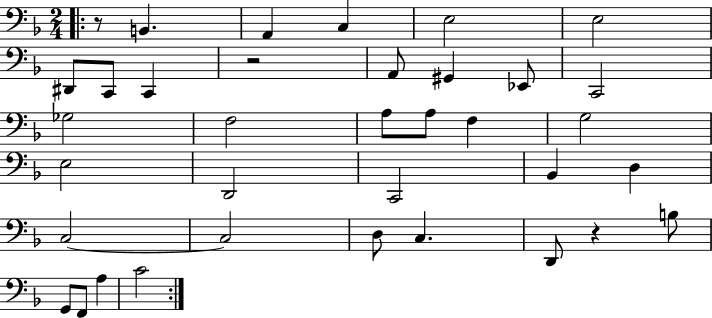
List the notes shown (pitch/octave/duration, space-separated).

R/e B2/q. A2/q C3/q E3/h E3/h D#2/e C2/e C2/q R/h A2/e G#2/q Eb2/e C2/h Gb3/h F3/h A3/e A3/e F3/q G3/h E3/h D2/h C2/h Bb2/q D3/q C3/h C3/h D3/e C3/q. D2/e R/q B3/e G2/e F2/e A3/q C4/h